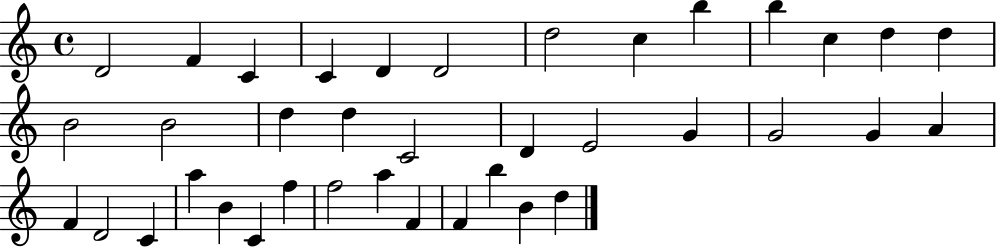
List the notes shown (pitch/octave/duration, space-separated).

D4/h F4/q C4/q C4/q D4/q D4/h D5/h C5/q B5/q B5/q C5/q D5/q D5/q B4/h B4/h D5/q D5/q C4/h D4/q E4/h G4/q G4/h G4/q A4/q F4/q D4/h C4/q A5/q B4/q C4/q F5/q F5/h A5/q F4/q F4/q B5/q B4/q D5/q